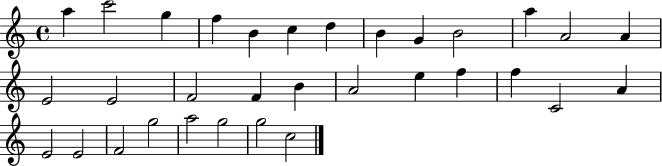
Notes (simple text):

A5/q C6/h G5/q F5/q B4/q C5/q D5/q B4/q G4/q B4/h A5/q A4/h A4/q E4/h E4/h F4/h F4/q B4/q A4/h E5/q F5/q F5/q C4/h A4/q E4/h E4/h F4/h G5/h A5/h G5/h G5/h C5/h